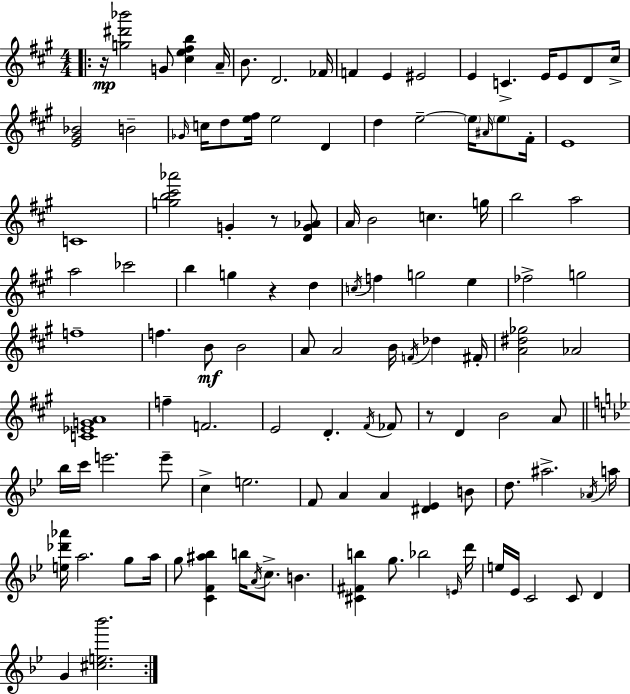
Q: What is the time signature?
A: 4/4